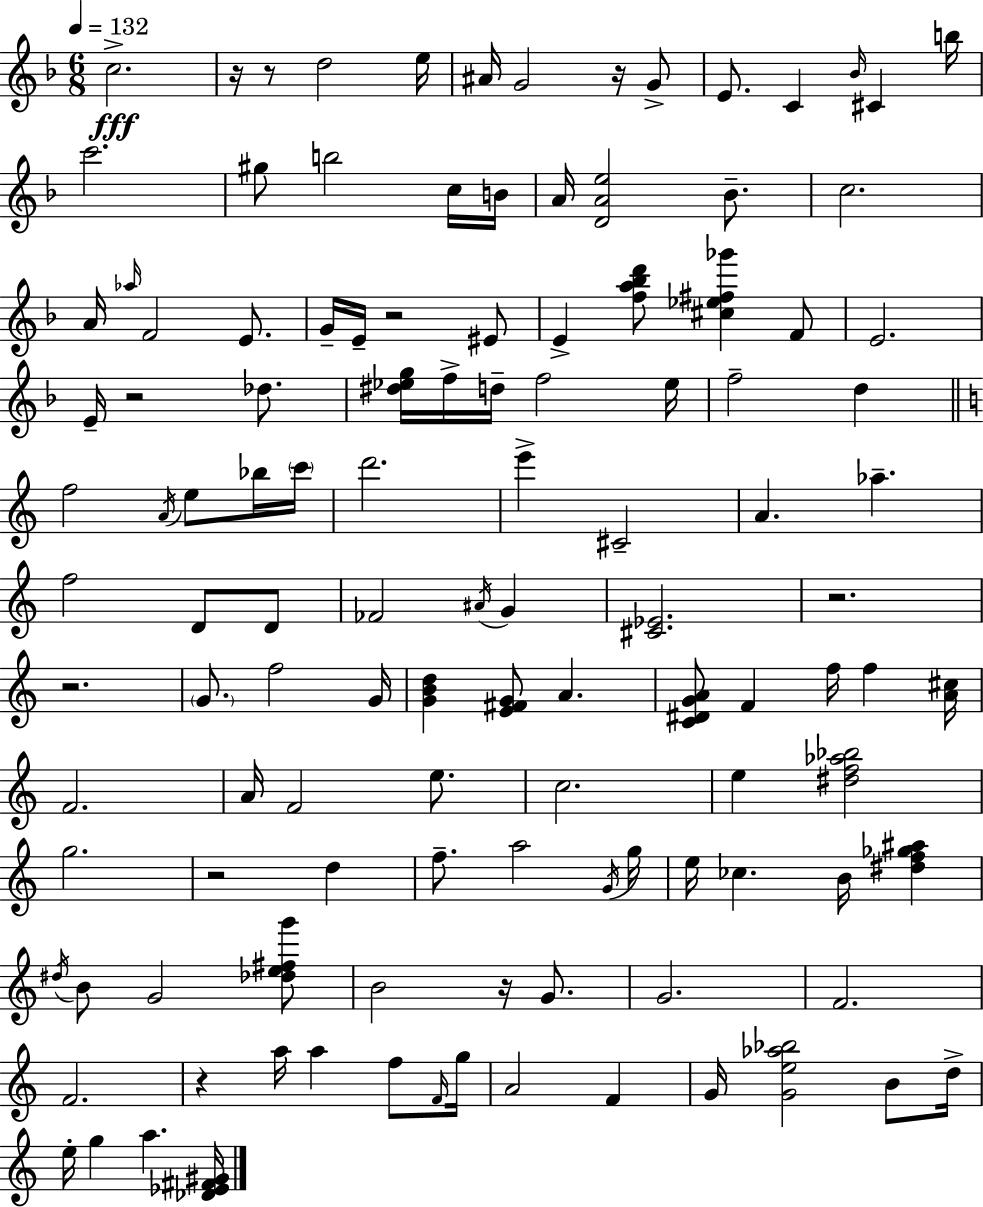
X:1
T:
M:6/8
L:1/8
Q:1/4=132
K:F
!fff!!accent!c6 | z/2 z d4 e/2 | ^A/2 G4 z/2 !accent!G | E3/2 C2 {B/2} ^C2 =b/2 |
c'6 | ^g =b4 c/2 =B/2 | A/2 [DAe]4 !tenuto!B3/2 | c6 |
A/2 {_a/2} F4 E3/2 | !tenuto!G/2 !tenuto!E/2 z4 ^E | !accent!E2 [fabd'] [^c_e^f_g']2 =F | E6 |
!tenuto!E/2 z4 _d3/2 | [^d_eg]/2 !accent!f/2 !tenuto!=d/2 f4 _e/2 | !tenuto!f4 d2 ||
K:Am
f4 {/A/2} e _b/2 c'/2 | d'6 | !accent!e'2 !tenuto!^C4 | A3 !tenuto!_a3 |
f4 D D | _F4 {/^A/2} G2 | [^C_E]6 | z6 |
z6 | G3/2 f4 G/2 | [GBd]2 [E^FG] A3 | [C^DGA] F2 f/2 f2 [A^c]/2 |
F6 | A/2 F4 e3/2 | c6 | e2 [^df_a_b]4 |
g6 | z4 d2 | !tenuto!f3/2 a4 {/G/2} g/2 | e/2 _c3 B/2 [^df_g^a]2 |
{/^d/2} B G4 [_de^fg'] | B4 z/2 G3/2 | G6 | F6 |
F6 | z2 a/2 a2 f {F/2} g/2 | A4 F2 | G/2 [Ge_a_b]4 =B !accent!d/2 |
.e/2 g2 a3 [_D_E^F^G]/2 |]